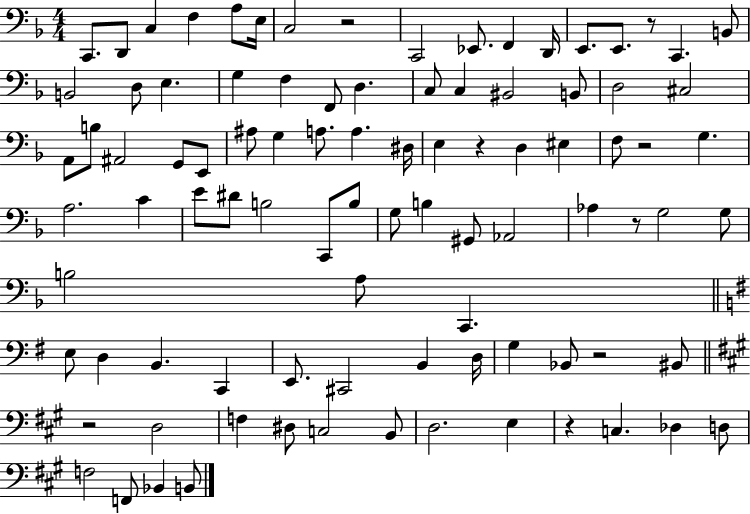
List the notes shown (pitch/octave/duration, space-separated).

C2/e. D2/e C3/q F3/q A3/e E3/s C3/h R/h C2/h Eb2/e. F2/q D2/s E2/e. E2/e. R/e C2/q. B2/e B2/h D3/e E3/q. G3/q F3/q F2/e D3/q. C3/e C3/q B#2/h B2/e D3/h C#3/h A2/e B3/e A#2/h G2/e E2/e A#3/e G3/q A3/e. A3/q. D#3/s E3/q R/q D3/q E#3/q F3/e R/h G3/q. A3/h. C4/q E4/e D#4/e B3/h C2/e B3/e G3/e B3/q G#2/e Ab2/h Ab3/q R/e G3/h G3/e B3/h A3/e C2/q. E3/e D3/q B2/q. C2/q E2/e. C#2/h B2/q D3/s G3/q Bb2/e R/h B#2/e R/h D3/h F3/q D#3/e C3/h B2/e D3/h. E3/q R/q C3/q. Db3/q D3/e F3/h F2/e Bb2/q B2/e